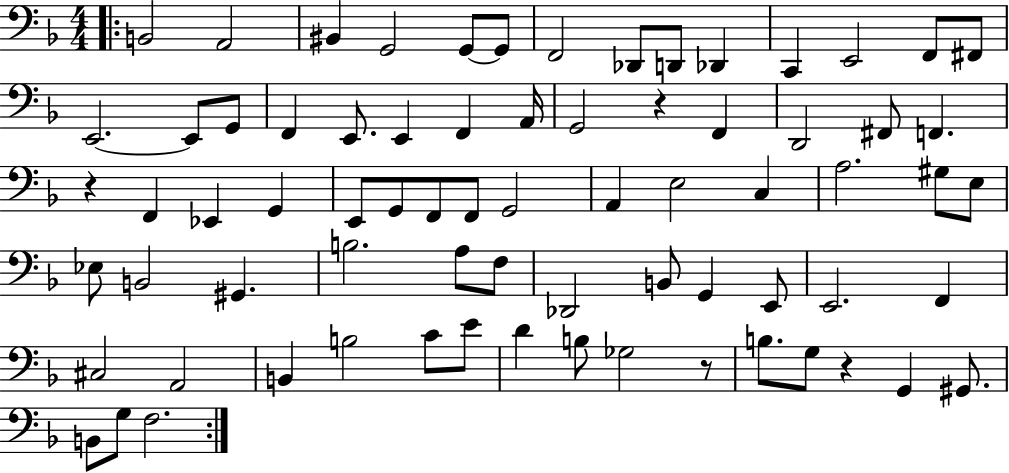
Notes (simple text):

B2/h A2/h B#2/q G2/h G2/e G2/e F2/h Db2/e D2/e Db2/q C2/q E2/h F2/e F#2/e E2/h. E2/e G2/e F2/q E2/e. E2/q F2/q A2/s G2/h R/q F2/q D2/h F#2/e F2/q. R/q F2/q Eb2/q G2/q E2/e G2/e F2/e F2/e G2/h A2/q E3/h C3/q A3/h. G#3/e E3/e Eb3/e B2/h G#2/q. B3/h. A3/e F3/e Db2/h B2/e G2/q E2/e E2/h. F2/q C#3/h A2/h B2/q B3/h C4/e E4/e D4/q B3/e Gb3/h R/e B3/e. G3/e R/q G2/q G#2/e. B2/e G3/e F3/h.